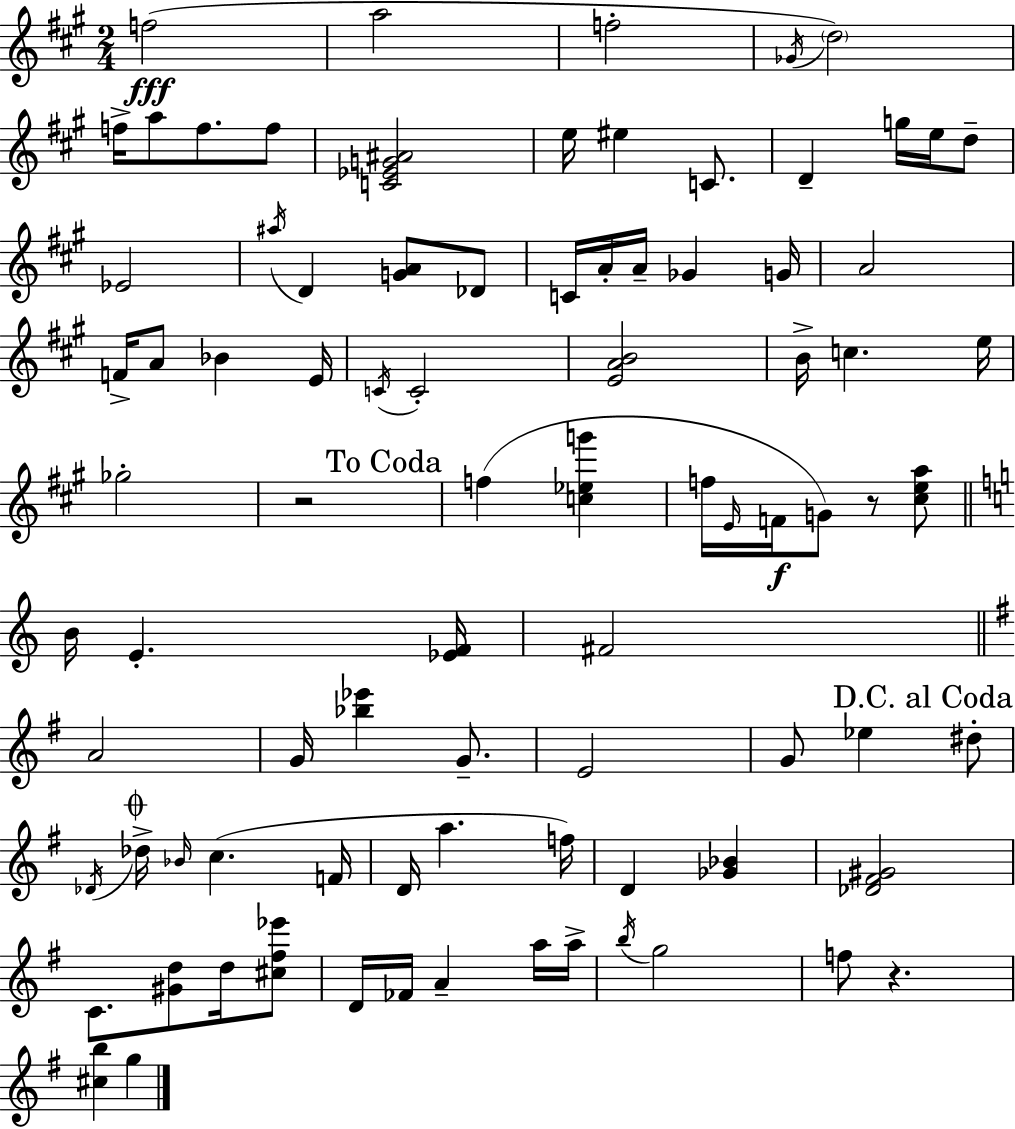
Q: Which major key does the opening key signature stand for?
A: A major